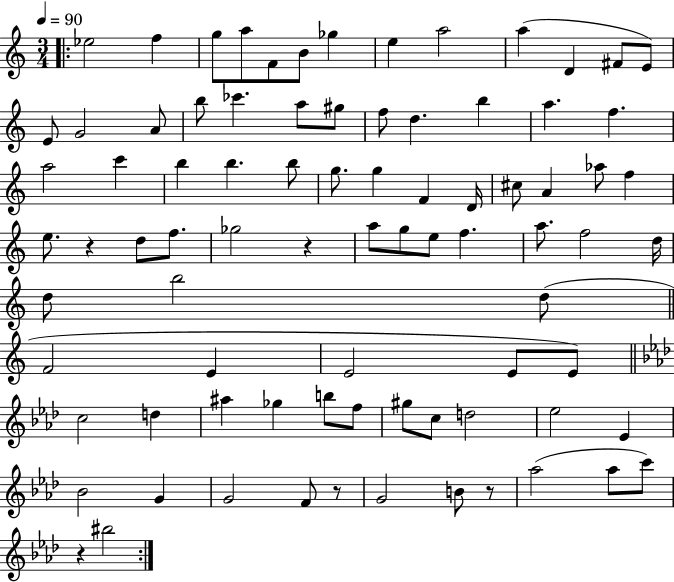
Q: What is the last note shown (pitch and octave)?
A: B#5